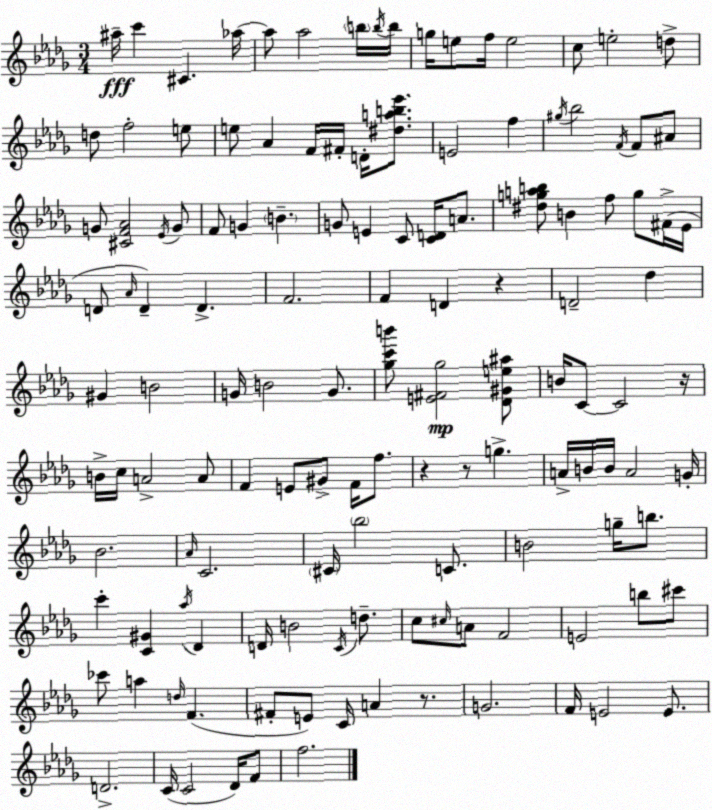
X:1
T:
M:3/4
L:1/8
K:Bbm
!fff!!tenuto!^a/2 c'2 ^C3 _a/2- | a a4 =b/2 {/=b/2} =b/2 | =g/2 =e f/2 =e4 | c .=e4 !accent!=d |
=d .f4 =e | =e A2 F/2 .^F/2 .=D/2 [^d=a=b_e']3/2 | =E4 f2 | {/^g/2} b4 {/F/2} F ^A |
=G [^CFA]4 {/E/2} =G | F =G2 !tenuto!=B3 | =G =E2 C [C=D]/2 =A3/2 | [^d=g=a=b] =B2 f =g (!accent!^F/2 E/2 |
=D {A/2} !tenuto!=D2) !accent!=D3 | F6 | F2 =D2 z2 | !tenuto!=D4 _d2 |
^G2 =B4 | =G/2 =B4 =G3/2 | [gc'=b'] !mp![=E^Fg]4 [D^G=e^a] | =B/2 C- C4 z/2 |
!accent!=B/2 c/2 !accent!=A4 =A | F2 =E !accent!^G F/2 f3/2 | z2 z !accent!=g3 | !accent!=A/2 =B/2 =B/2 =A4 .=G/2 |
B6 | {A/2} C6 | ^C/2 b4 =C3/2 | =B4 !tenuto!=g/2 =b3/2 |
.c'2 [C^G]2 {/a/2} D2 | =D/2 =B4 {/C/2} !tenuto!=d3/2 | c {^c/2} =A F4 | =E4 =b ^c' |
_c' =a2 {=d/2} (F3 | .^F =E) C/2 =A2 z3/2 | =G6 | F/2 =E4 =E3/2 |
!accent!=D6 | (C/2 C4 D/2) F | f6 |]